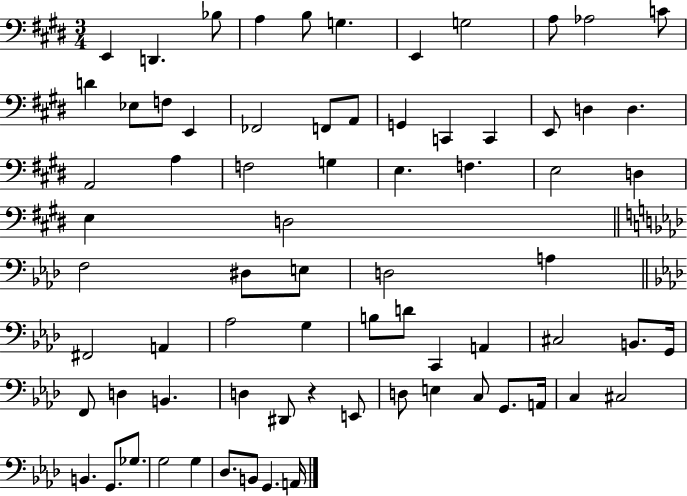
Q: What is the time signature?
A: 3/4